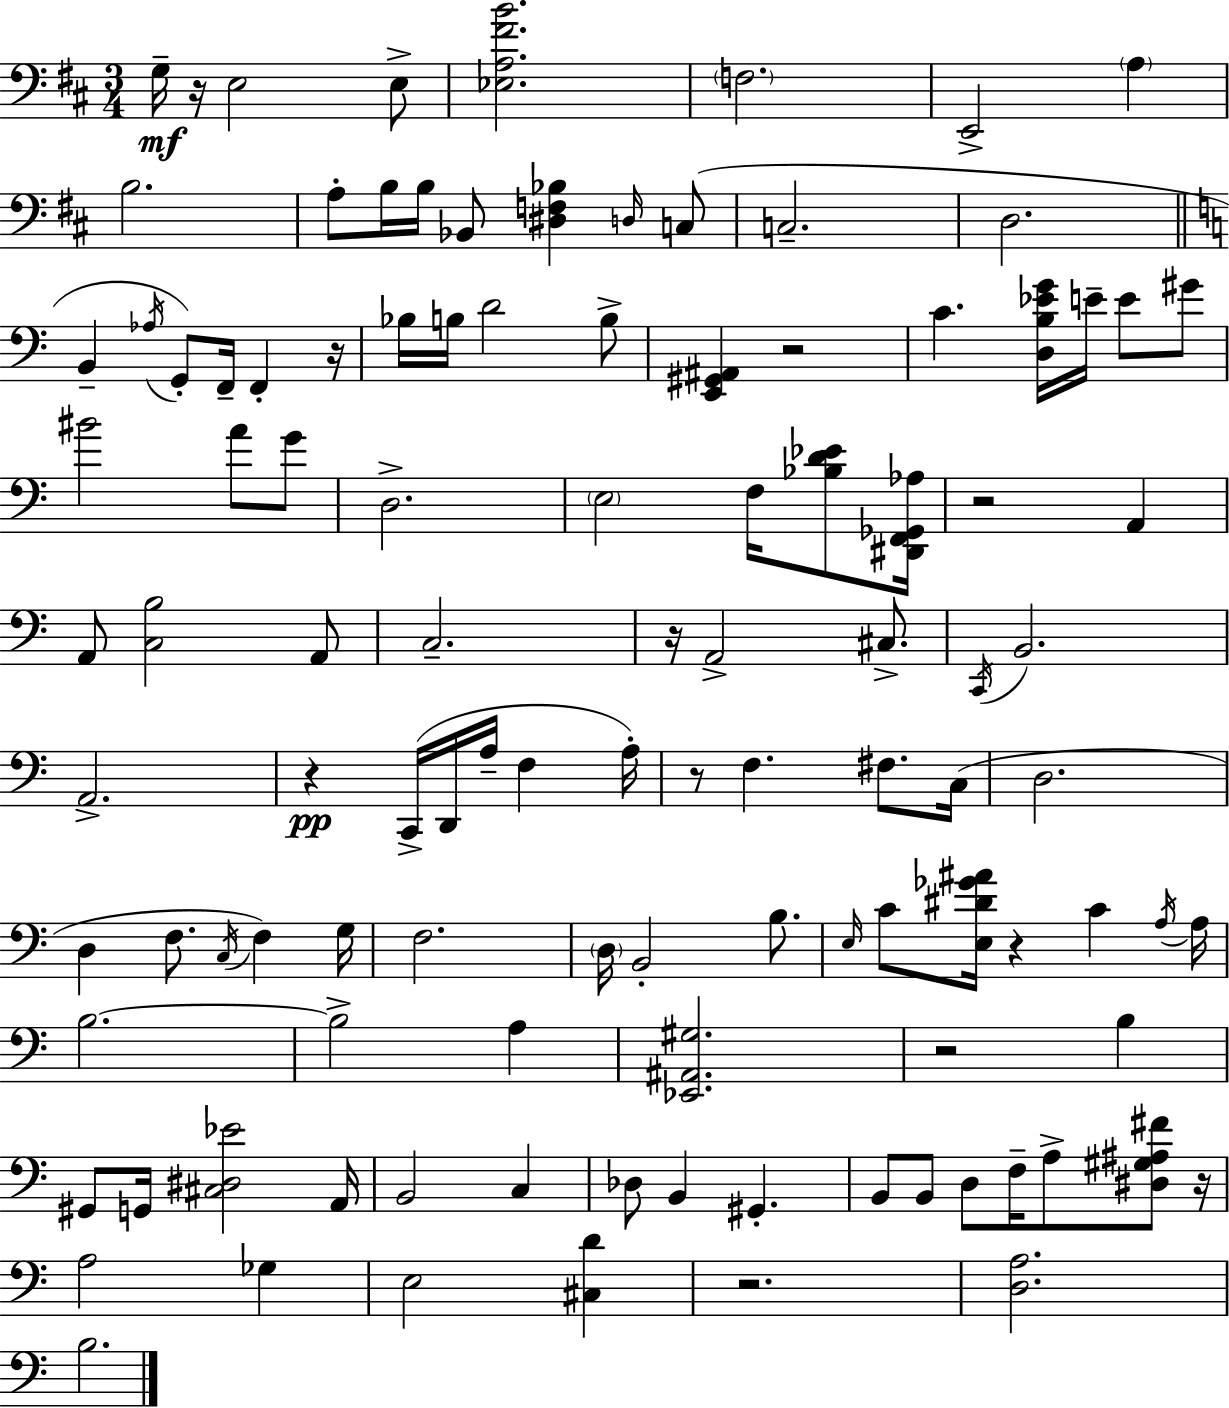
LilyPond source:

{
  \clef bass
  \numericTimeSignature
  \time 3/4
  \key d \major
  g16--\mf r16 e2 e8-> | <ees a fis' b'>2. | \parenthesize f2. | e,2-> \parenthesize a4 | \break b2. | a8-. b16 b16 bes,8 <dis f bes>4 \grace { d16 } c8( | c2.-- | d2. | \break \bar "||" \break \key c \major b,4-- \acciaccatura { aes16 } g,8-.) f,16-- f,4-. r16 | bes16 b16 d'2 b8-> | <e, gis, ais,>4 r2 | c'4. <d b ees' g'>16 e'16-- e'8 gis'8 | \break bis'2 a'8 g'8 | d2.-> | \parenthesize e2 f16 <bes d' ees'>8 <dis, f, ges, aes>16 | r2 a,4 | \break a,8 <c b>2 a,8 | c2.-- | r16 a,2-> cis8.-> | \acciaccatura { c,16 } b,2. | \break a,2.-> | r4\pp c,16->( d,16 a16-- f4 a16-.) | r8 f4. fis8. c16( | d2. | \break d4 f8. \acciaccatura { c16 } f4) g16 | f2. | \parenthesize d16 b,2-. b8. | \grace { e16 } c'8 <e dis' ges' ais'>16 r4 c'4 \acciaccatura { a16 } a16 | \break b2.~ | b2-> a4 | <ees, ais, gis>2. | r2 b4 | \break gis,8 g,16 <cis dis ees'>2 a,16 | b,2 c4 | des8 b,4 gis,4.-. | b,8 b,8 d8 f16-- a8-> <dis gis ais fis'>8 r16 | \break a2 ges4 | e2 <cis d'>4 | r2. | <d a>2. | \break b2. | \bar "|."
}